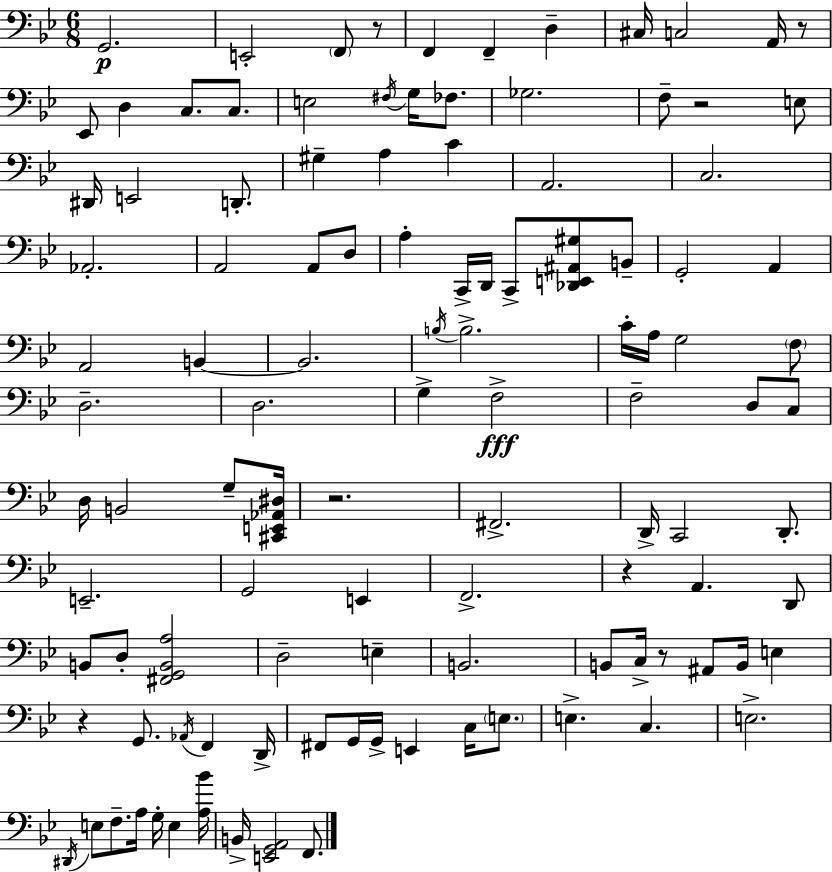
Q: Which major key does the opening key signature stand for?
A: Bb major